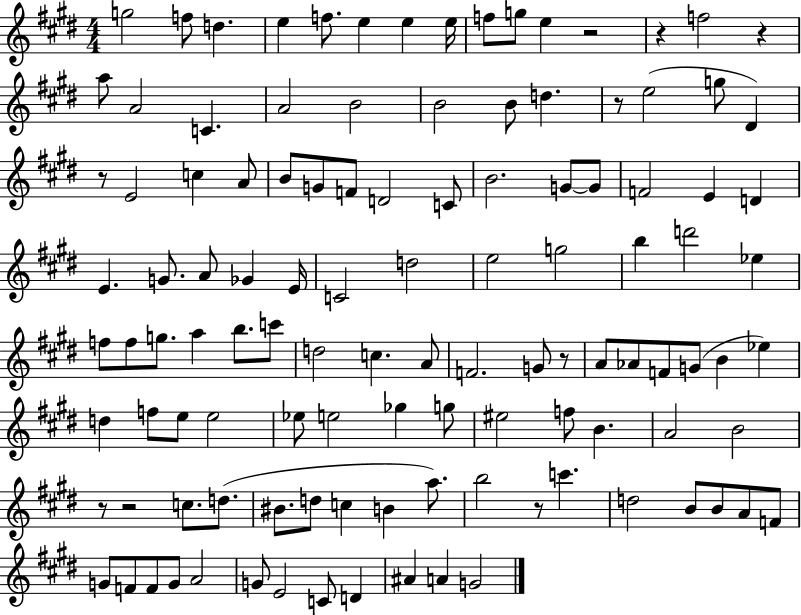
G5/h F5/e D5/q. E5/q F5/e. E5/q E5/q E5/s F5/e G5/e E5/q R/h R/q F5/h R/q A5/e A4/h C4/q. A4/h B4/h B4/h B4/e D5/q. R/e E5/h G5/e D#4/q R/e E4/h C5/q A4/e B4/e G4/e F4/e D4/h C4/e B4/h. G4/e G4/e F4/h E4/q D4/q E4/q. G4/e. A4/e Gb4/q E4/s C4/h D5/h E5/h G5/h B5/q D6/h Eb5/q F5/e F5/e G5/e. A5/q B5/e. C6/e D5/h C5/q. A4/e F4/h. G4/e R/e A4/e Ab4/e F4/e G4/e B4/q Eb5/q D5/q F5/e E5/e E5/h Eb5/e E5/h Gb5/q G5/e E#5/h F5/e B4/q. A4/h B4/h R/e R/h C5/e. D5/e. B#4/e. D5/e C5/q B4/q A5/e. B5/h R/e C6/q. D5/h B4/e B4/e A4/e F4/e G4/e F4/e F4/e G4/e A4/h G4/e E4/h C4/e D4/q A#4/q A4/q G4/h